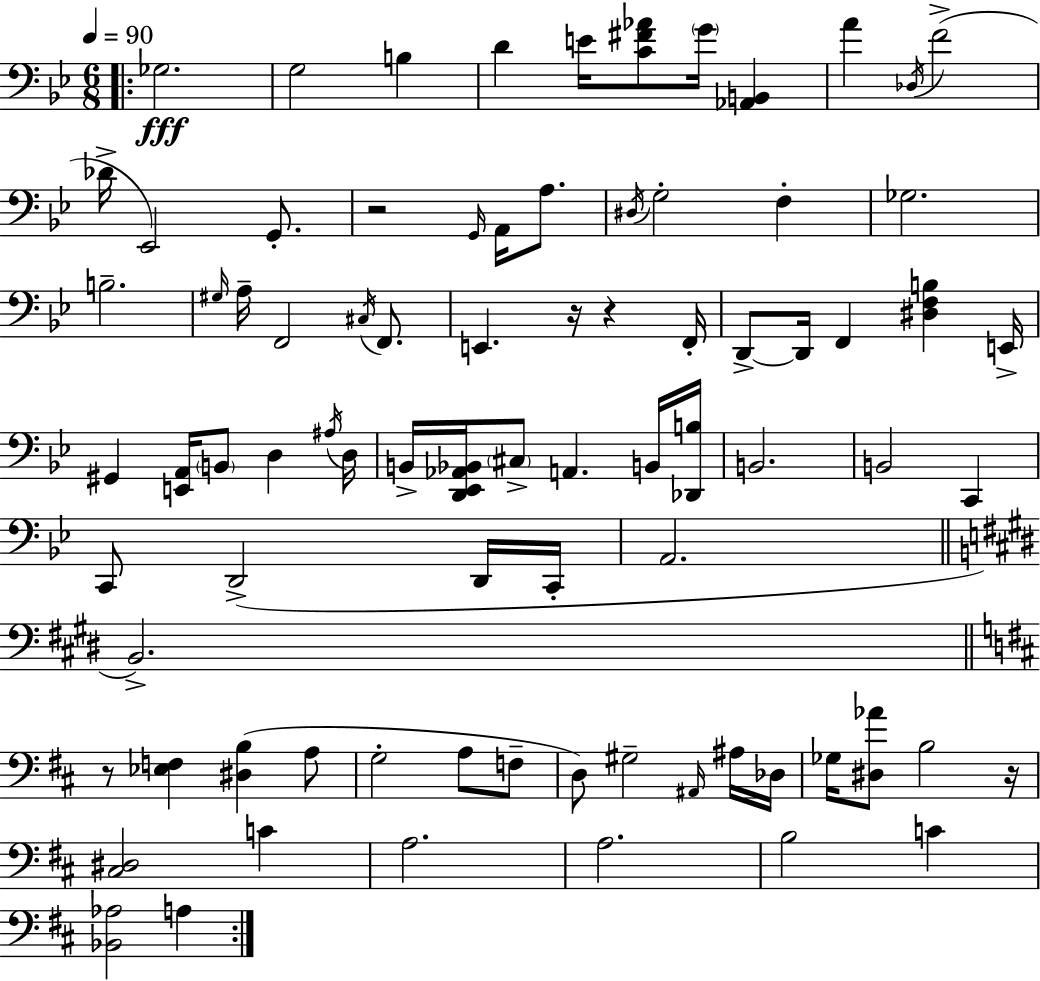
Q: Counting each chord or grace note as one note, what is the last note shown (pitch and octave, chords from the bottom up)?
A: A3